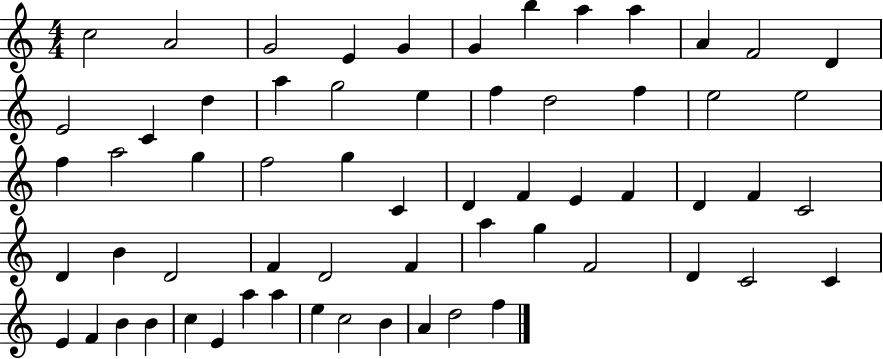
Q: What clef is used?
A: treble